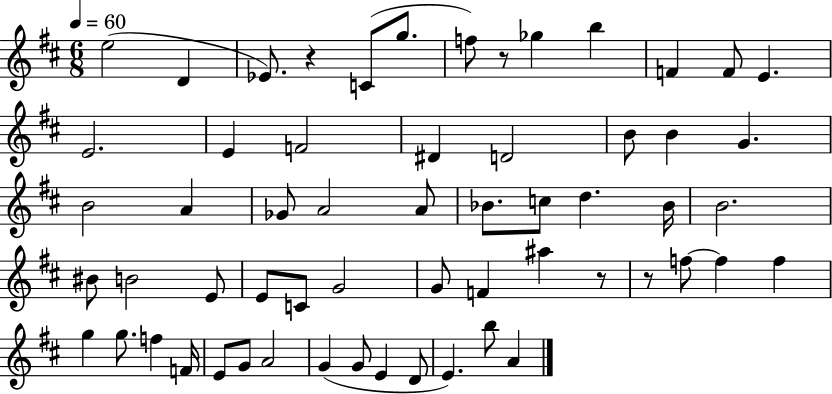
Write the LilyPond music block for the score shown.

{
  \clef treble
  \numericTimeSignature
  \time 6/8
  \key d \major
  \tempo 4 = 60
  e''2( d'4 | ees'8.) r4 c'8( g''8. | f''8) r8 ges''4 b''4 | f'4 f'8 e'4. | \break e'2. | e'4 f'2 | dis'4 d'2 | b'8 b'4 g'4. | \break b'2 a'4 | ges'8 a'2 a'8 | bes'8. c''8 d''4. bes'16 | b'2. | \break bis'8 b'2 e'8 | e'8 c'8 g'2 | g'8 f'4 ais''4 r8 | r8 f''8~ f''4 f''4 | \break g''4 g''8. f''4 f'16 | e'8 g'8 a'2 | g'4( g'8 e'4 d'8 | e'4.) b''8 a'4 | \break \bar "|."
}